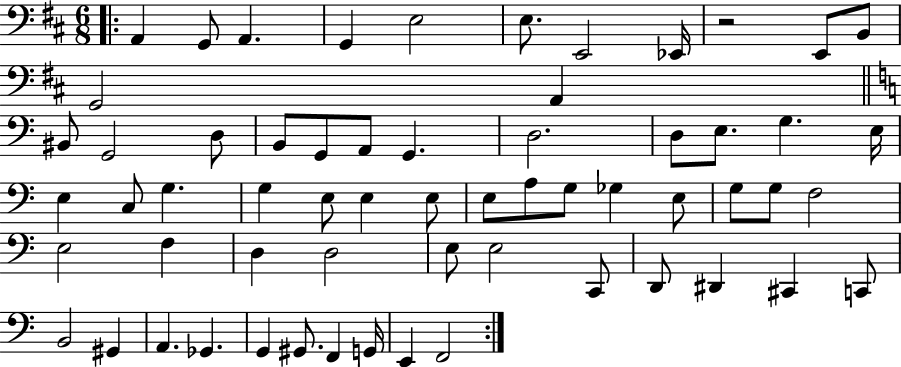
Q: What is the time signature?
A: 6/8